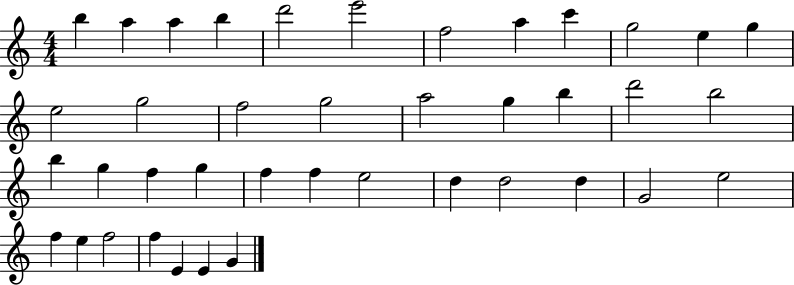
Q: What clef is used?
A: treble